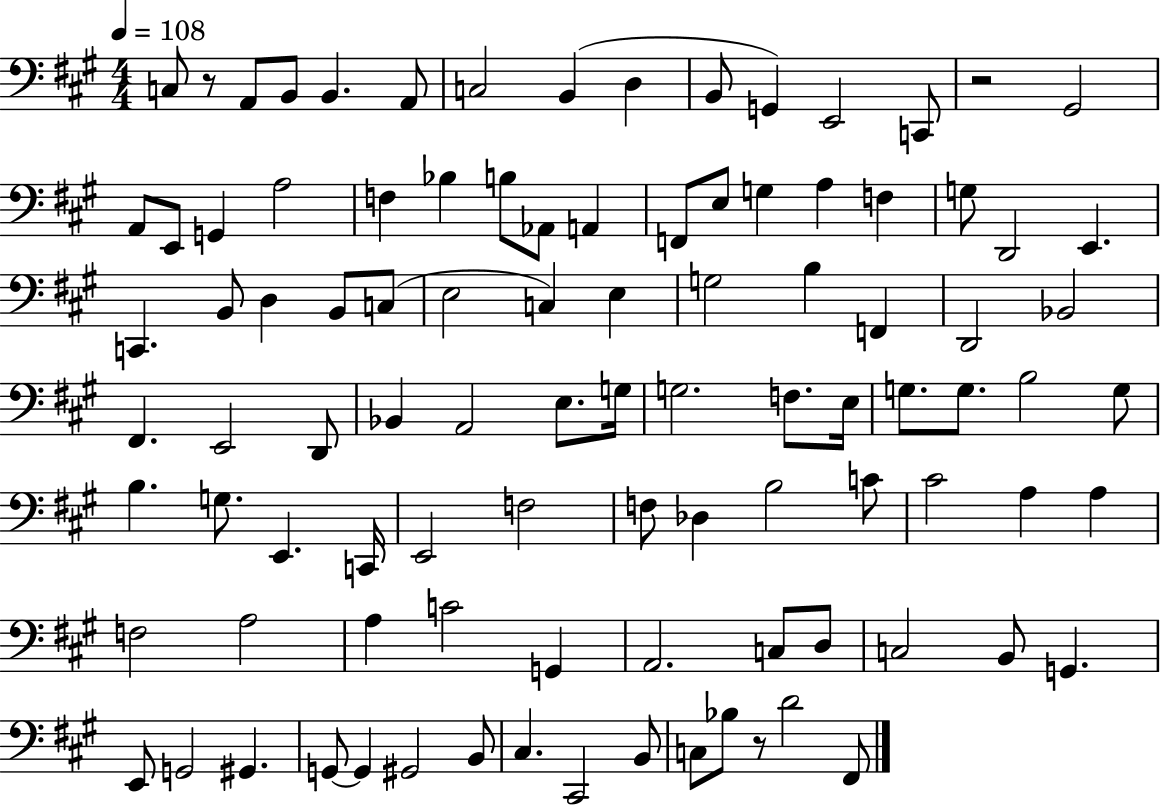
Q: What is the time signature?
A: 4/4